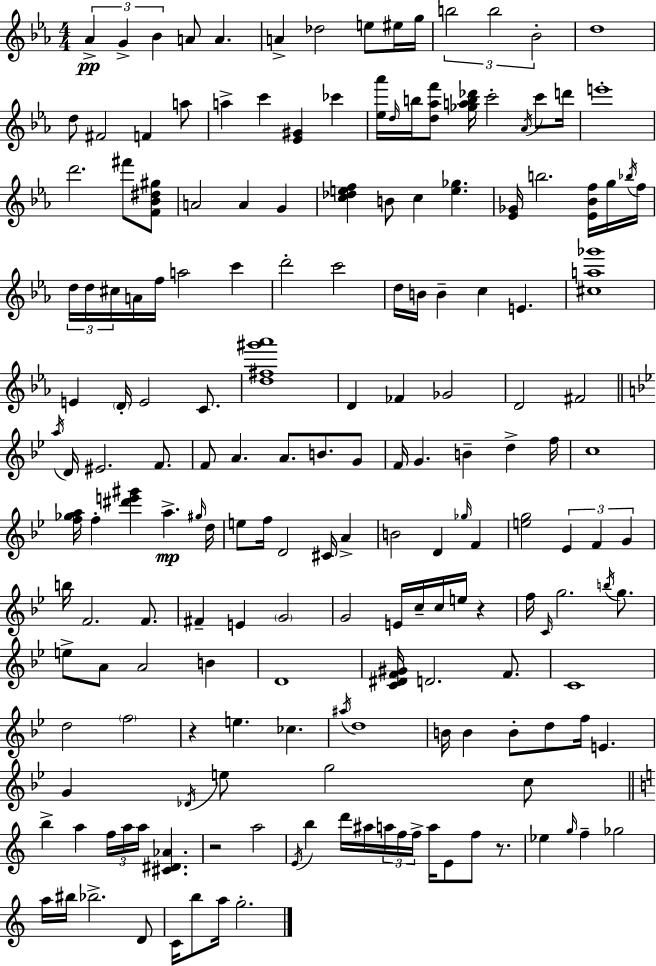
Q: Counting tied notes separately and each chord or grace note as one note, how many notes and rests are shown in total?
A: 182